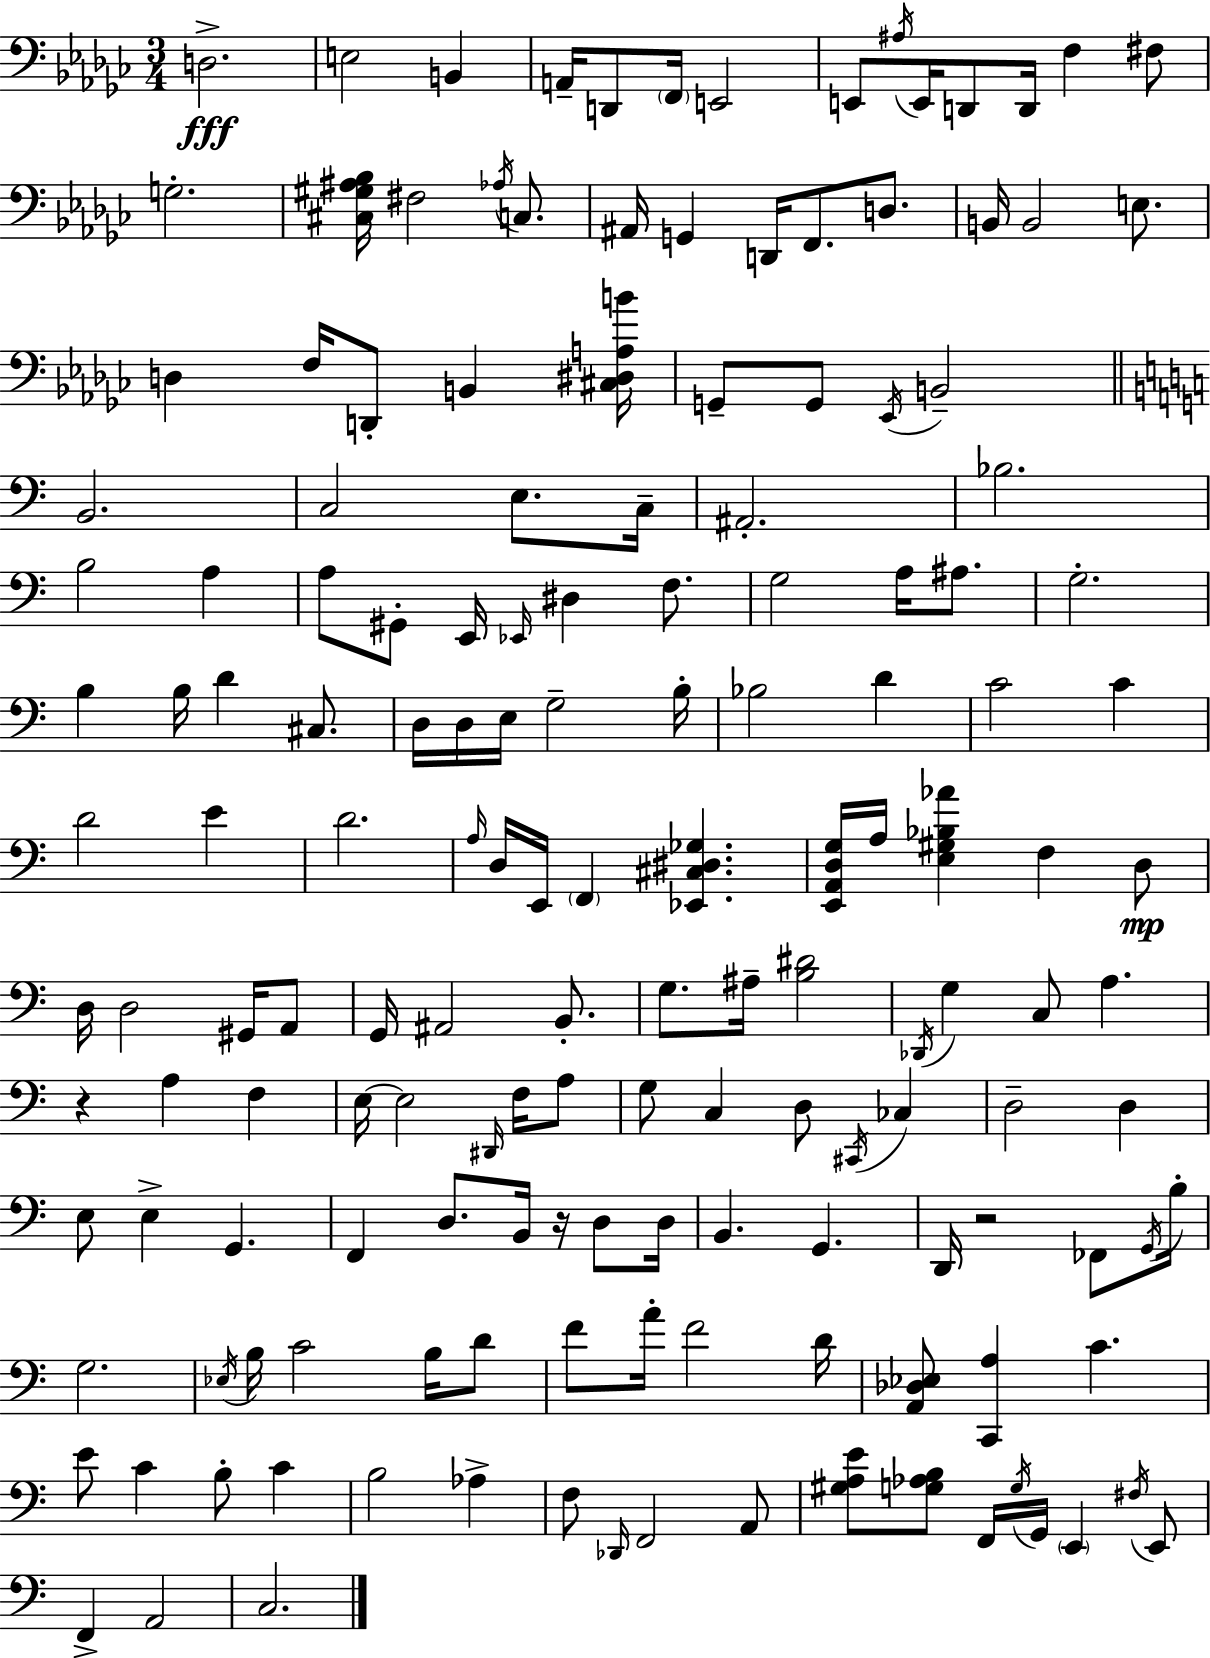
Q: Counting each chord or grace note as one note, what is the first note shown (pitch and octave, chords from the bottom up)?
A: D3